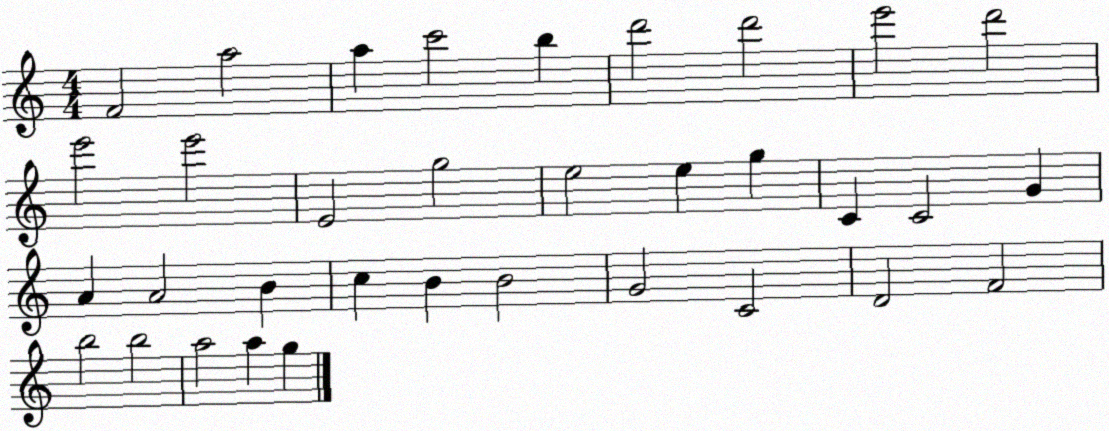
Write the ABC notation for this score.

X:1
T:
M:4/4
L:1/8
K:C
F4 a4 | a2 c'4 b2 | d'4 d'4 | e'4 d'4 |
e'4 e'4 | E4 g4 | e4 e2 g2 | C2 C4 G2 |
A2 A4 B2 | c2 B2 B4 | G4 C4 | D4 F4 |
b4 b4 | a4 a2 g2 |]